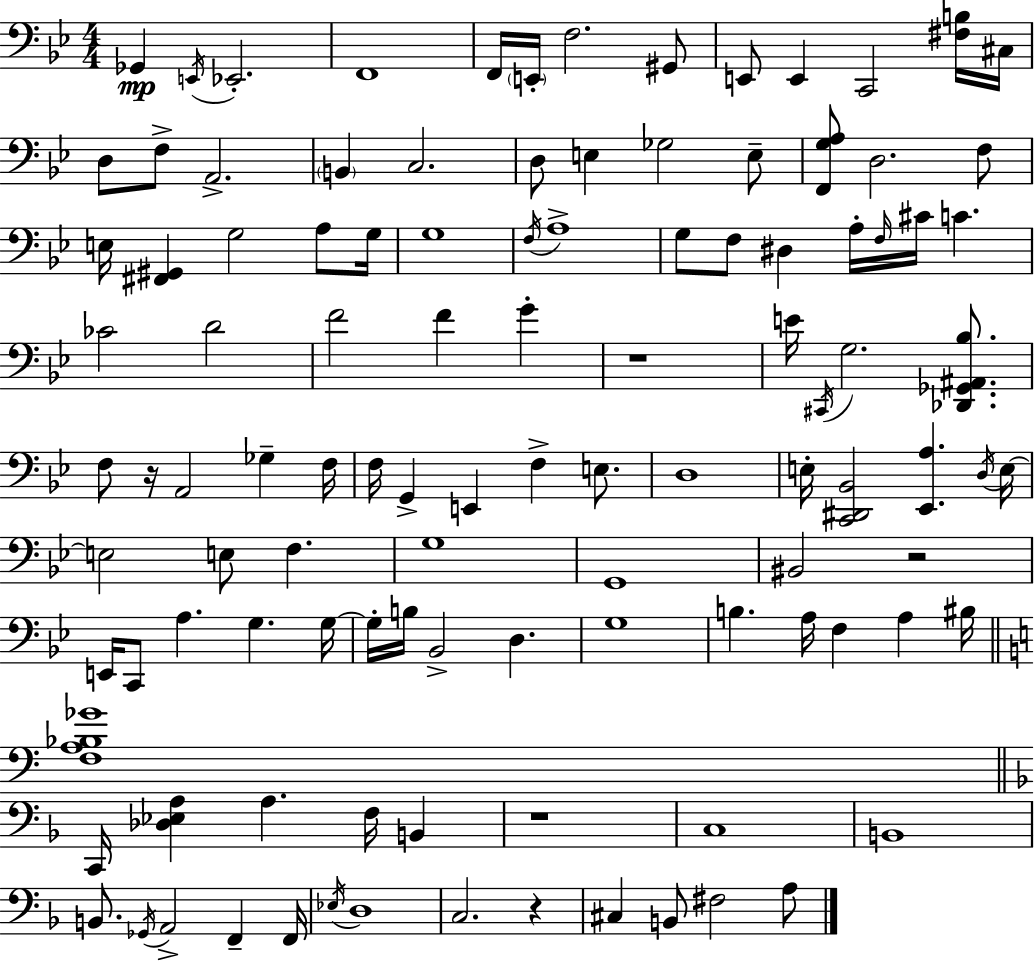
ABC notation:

X:1
T:
M:4/4
L:1/8
K:Bb clef=bass
!mp!_G,,2 {/=E,,/2} ._E,,6 | F,,8 | F,,/2 .=E,,/2 F,6 ^G,, | =E,, =E,,2 C,,4 [^F,=B,]/2 ^C,/2 |
D, !accent!F, !accent!A,,6 | =B,,2 C,6 | D, =E,2 _G,4 !tenuto!=E, | [F,,G,A,] D,6 F, |
=E,/2 [^F,,^G,,]2 =G,4 A, =G,/2 | G,8 | {/F,/2} !accent!A,8 | G, F, ^D,2 .A,/2 {F,/2} ^C/2 =C3 |
_C4 D4 | F4 F2 .G2 | z8 | =E/2 {/^C,,/2} G,6 [_D,,_G,,^A,,B,]3/2 |
F, z/2 A,,4 !tenuto!_G,2 F,/2 | F,/2 !accent!G,,2 =E,,2 !accent!F,2 =E,3/2 | D,8 | .=E,/2 [C,,^D,,B,,]4 [_E,,A,]3 {/=D,/2} =E,/2- |
=E,4 =E, F,3 | G,8 | G,,8 | ^B,,4 z4 |
=E,,/2 C,, A,3 G,3 G,/2- | .G,/2 =B,/2 !accent!_B,,4 D,3 | G,8 | =B,3 A,/2 F,2 A,2 ^B,/2 ||
K:Am clef=bass
[F,A,_B,_G]8 ||
K:F clef=bass
C,,/2 [_D,_E,A,]2 A,3 F,/2 =B,,2 | z8 | C,8 | =B,,8 |
=B,,3/2 {/_G,,/2} !accent!A,,4 !tenuto!F,,2 F,,/2 | {/_E,/2} D,8 | C,6 z2 | ^C,2 =B,, ^F,4 A, |]